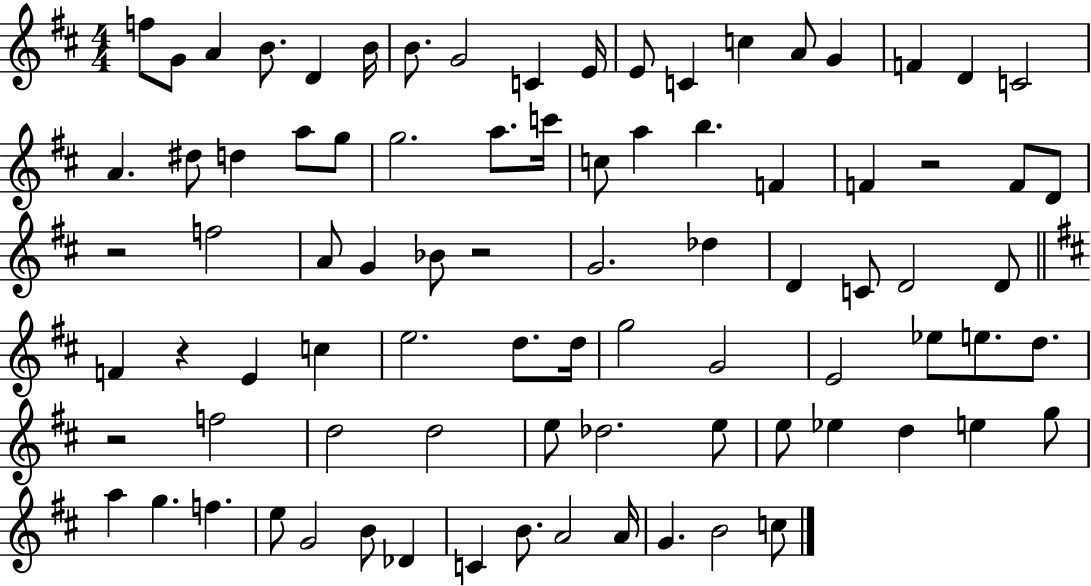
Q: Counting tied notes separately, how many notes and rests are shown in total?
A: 85